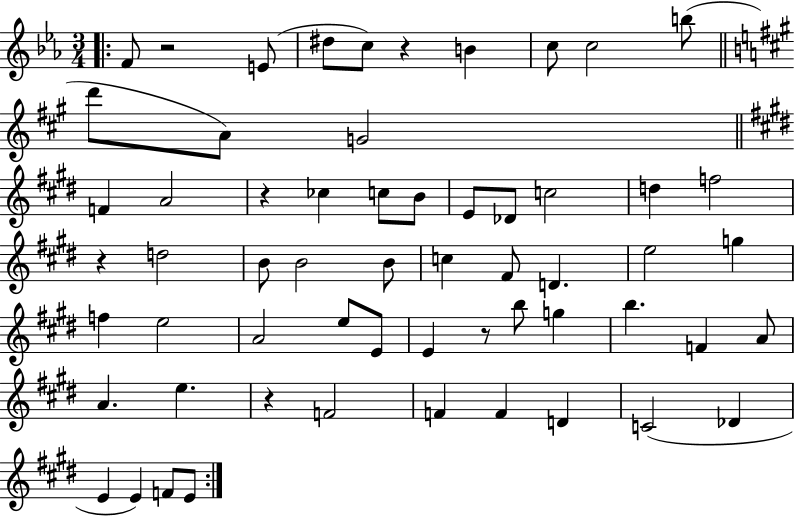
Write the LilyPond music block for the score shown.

{
  \clef treble
  \numericTimeSignature
  \time 3/4
  \key ees \major
  \repeat volta 2 { \bar ".|:" f'8 r2 e'8( | dis''8 c''8) r4 b'4 | c''8 c''2 b''8( | \bar "||" \break \key a \major d'''8 a'8) g'2 | \bar "||" \break \key e \major f'4 a'2 | r4 ces''4 c''8 b'8 | e'8 des'8 c''2 | d''4 f''2 | \break r4 d''2 | b'8 b'2 b'8 | c''4 fis'8 d'4. | e''2 g''4 | \break f''4 e''2 | a'2 e''8 e'8 | e'4 r8 b''8 g''4 | b''4. f'4 a'8 | \break a'4. e''4. | r4 f'2 | f'4 f'4 d'4 | c'2( des'4 | \break e'4 e'4) f'8 e'8 | }
}